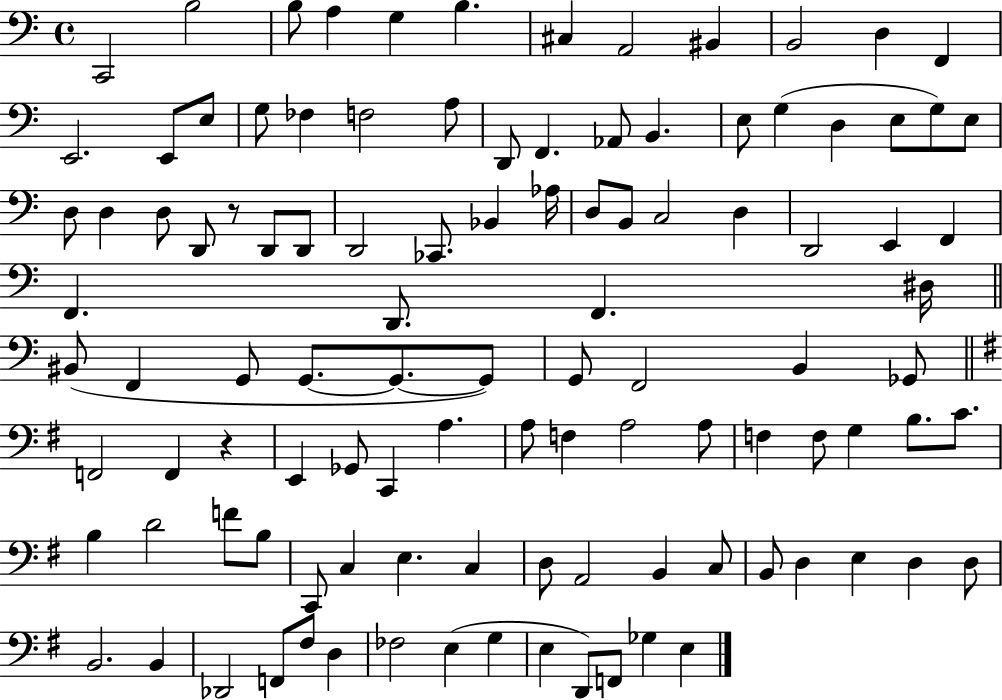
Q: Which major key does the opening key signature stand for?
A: C major